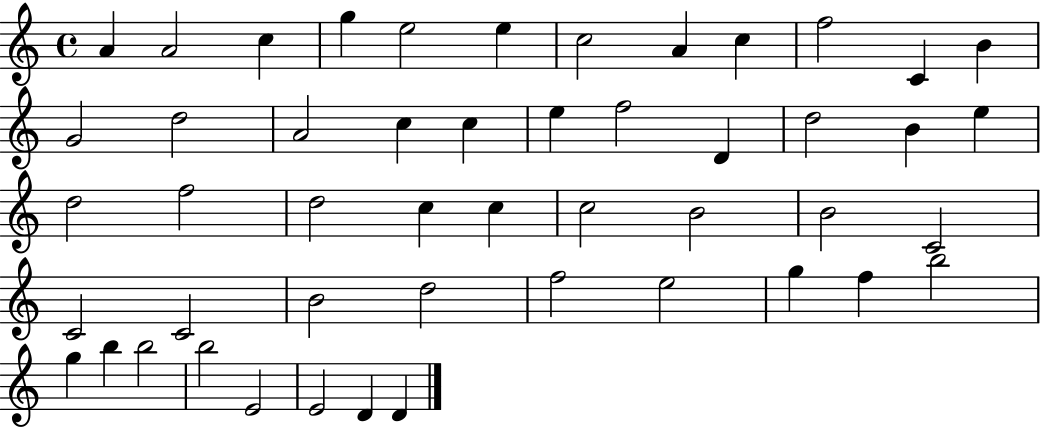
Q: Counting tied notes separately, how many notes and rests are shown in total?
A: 49